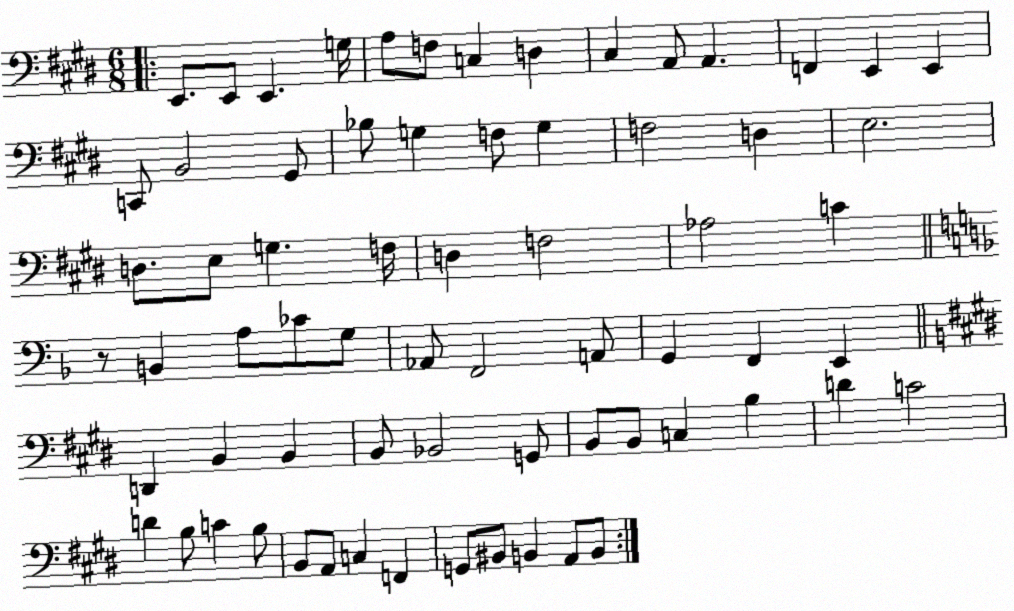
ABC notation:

X:1
T:
M:6/8
L:1/8
K:E clef=bass
|: E,,3/2 E,, E,,3 =G,/2 | A, =F, =C,2 =D,2 | C,2 A,, A,,3 | =F,,2 E,,2 E,,2 |
=C,, B,,4 G,, | _B, =G,2 =F, =G,2 | =F,4 =D,2 | E,6 |
=D,3/2 E, =G,3 =F,/2 | =D,2 =F,4 | _A,4 =C2 ||
K:F clef=bass
z =B,,2 A, _C G, | _A,, F,,4 =A,, | G,,2 F,,2 E,,2 ||
K:E clef=bass
=D,,2 B,,2 B,,2 | B,, _B,,4 =G,, | B,, B,, =C,2 B,2 | =D2 =C4 |
=D2 B, =C2 B, | B,, A,, =C,2 =F,,2 | =G,, ^B,, =B,,2 A,, =B,, :|